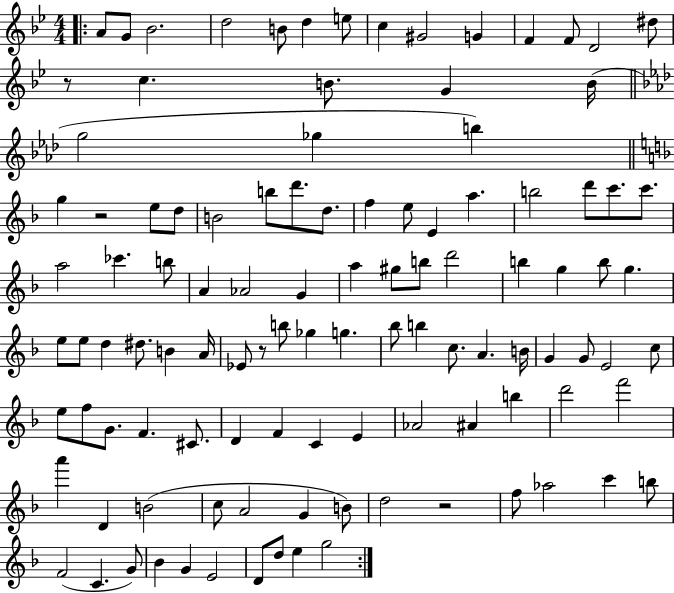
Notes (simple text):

A4/e G4/e Bb4/h. D5/h B4/e D5/q E5/e C5/q G#4/h G4/q F4/q F4/e D4/h D#5/e R/e C5/q. B4/e. G4/q B4/s G5/h Gb5/q B5/q G5/q R/h E5/e D5/e B4/h B5/e D6/e. D5/e. F5/q E5/e E4/q A5/q. B5/h D6/e C6/e. C6/e. A5/h Cb6/q. B5/e A4/q Ab4/h G4/q A5/q G#5/e B5/e D6/h B5/q G5/q B5/e G5/q. E5/e E5/e D5/q D#5/e. B4/q A4/s Eb4/e R/e B5/e Gb5/q G5/q. Bb5/e B5/q C5/e. A4/q. B4/s G4/q G4/e E4/h C5/e E5/e F5/e G4/e. F4/q. C#4/e. D4/q F4/q C4/q E4/q Ab4/h A#4/q B5/q D6/h F6/h A6/q D4/q B4/h C5/e A4/h G4/q B4/e D5/h R/h F5/e Ab5/h C6/q B5/e F4/h C4/q. G4/e Bb4/q G4/q E4/h D4/e D5/e E5/q G5/h